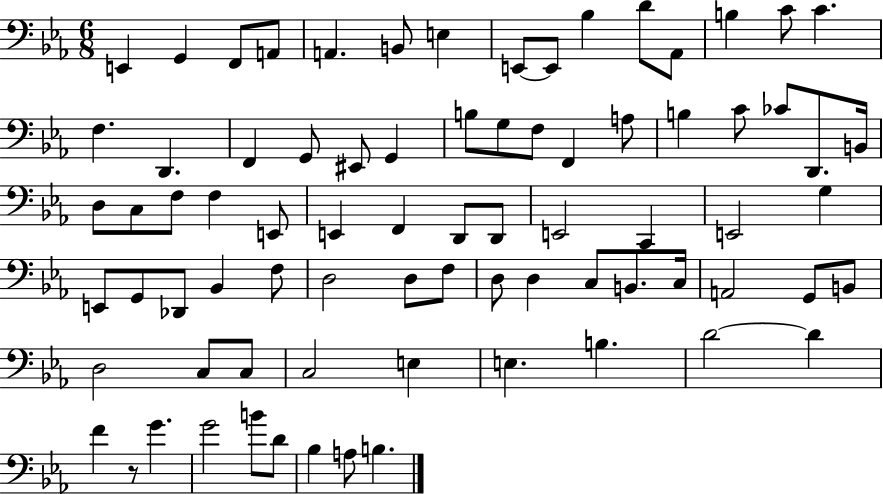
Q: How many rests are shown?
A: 1